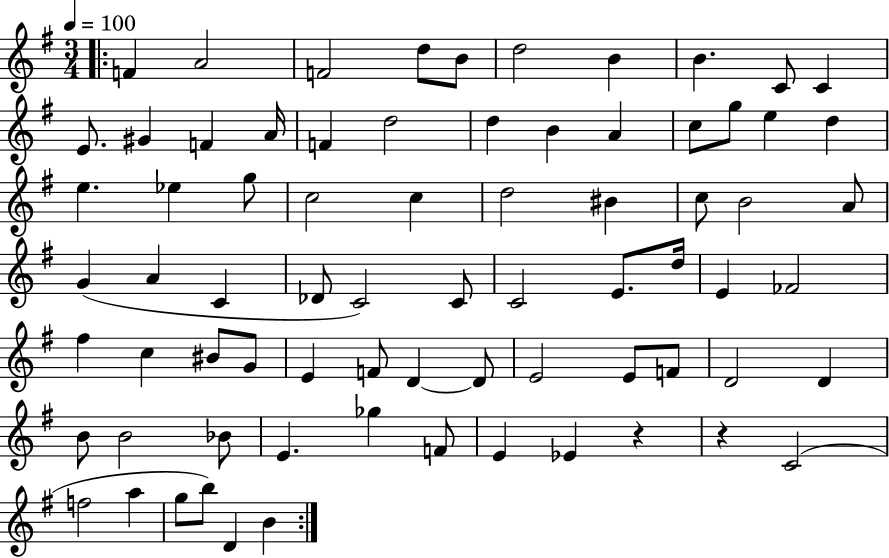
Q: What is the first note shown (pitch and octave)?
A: F4